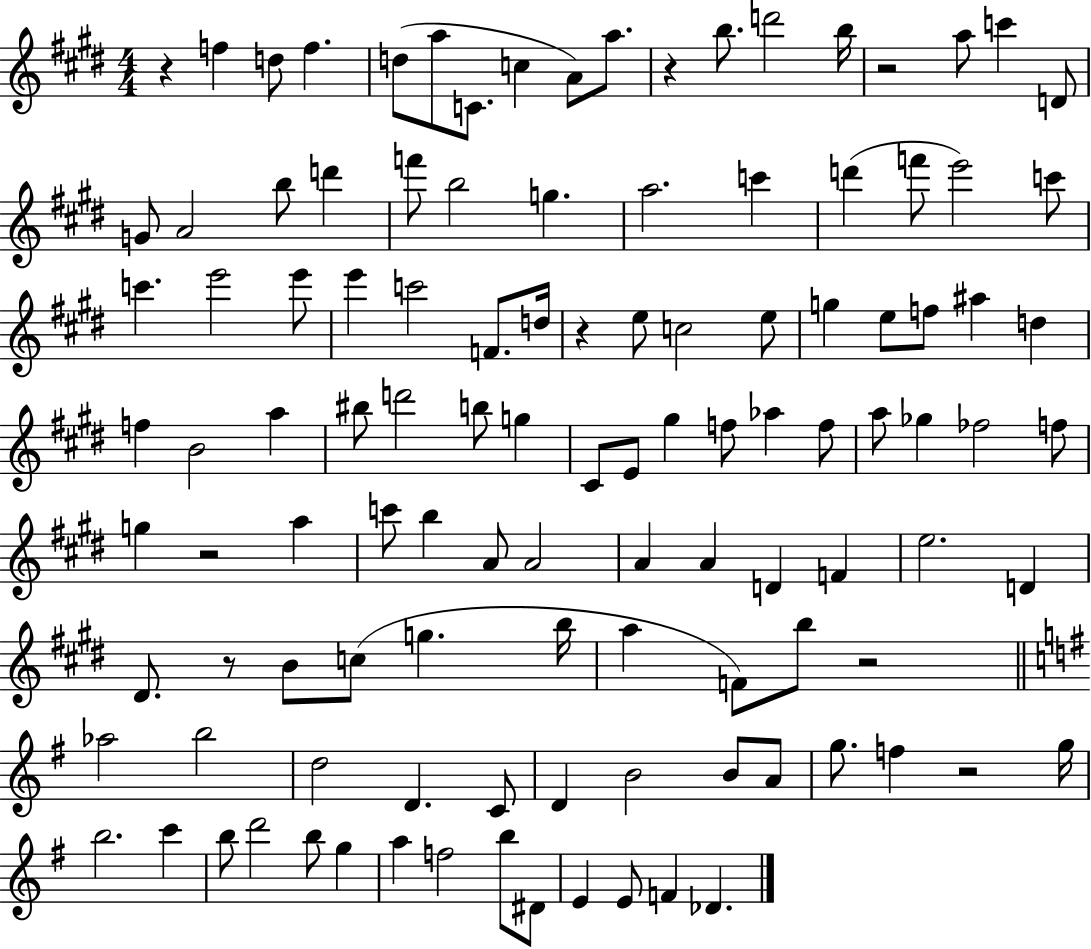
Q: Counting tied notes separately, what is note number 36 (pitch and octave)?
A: E5